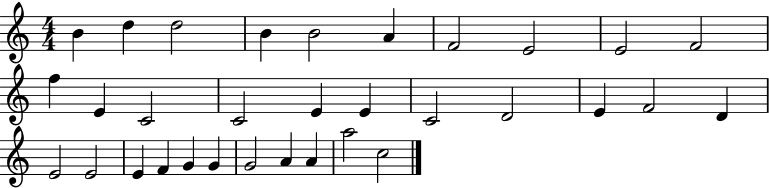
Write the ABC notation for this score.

X:1
T:
M:4/4
L:1/8
K:C
B2 d2 d4 | B2 B4 A2 | F4 E4 | E4 F4 |
f2 E2 C4 | C4 E2 E2 | C4 D4 | E2 F4 D2 |
E4 E4 | E2 F2 G2 G2 | G4 A2 A2 | a4 c4 |]